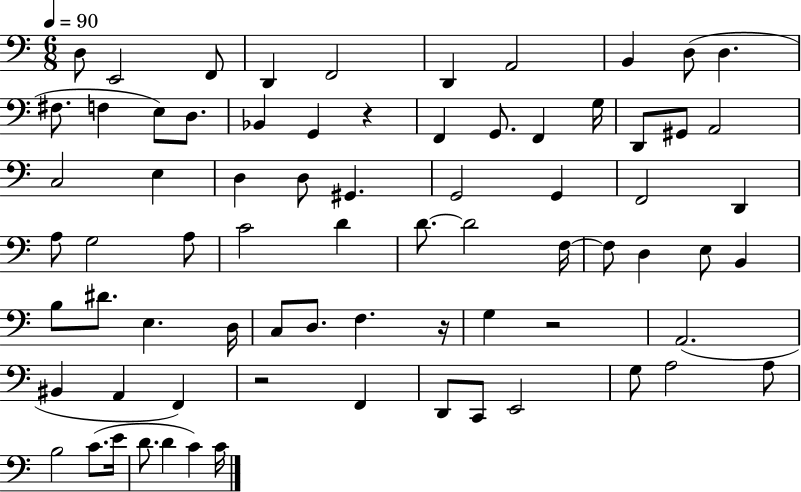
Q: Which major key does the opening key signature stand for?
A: C major